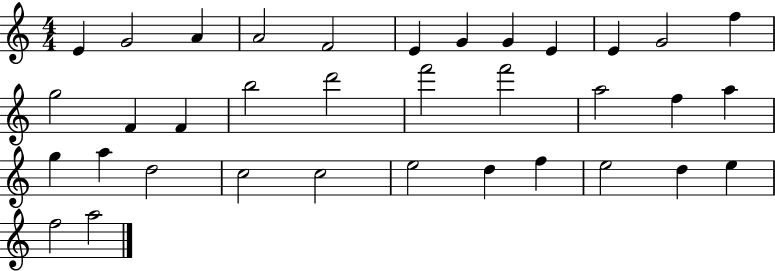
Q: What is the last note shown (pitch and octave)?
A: A5